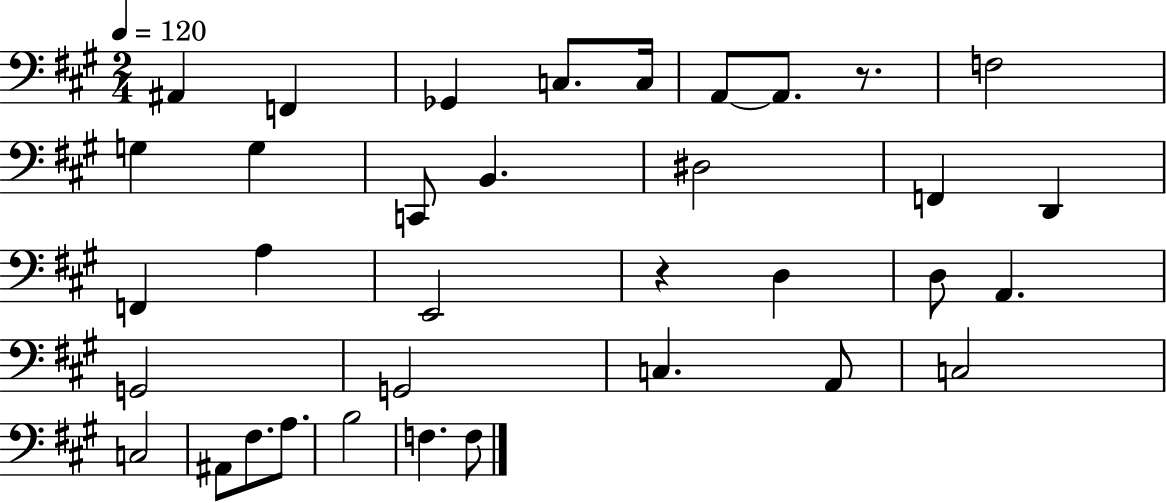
{
  \clef bass
  \numericTimeSignature
  \time 2/4
  \key a \major
  \tempo 4 = 120
  ais,4 f,4 | ges,4 c8. c16 | a,8~ a,8. r8. | f2 | \break g4 g4 | c,8 b,4. | dis2 | f,4 d,4 | \break f,4 a4 | e,2 | r4 d4 | d8 a,4. | \break g,2 | g,2 | c4. a,8 | c2 | \break c2 | ais,8 fis8. a8. | b2 | f4. f8 | \break \bar "|."
}